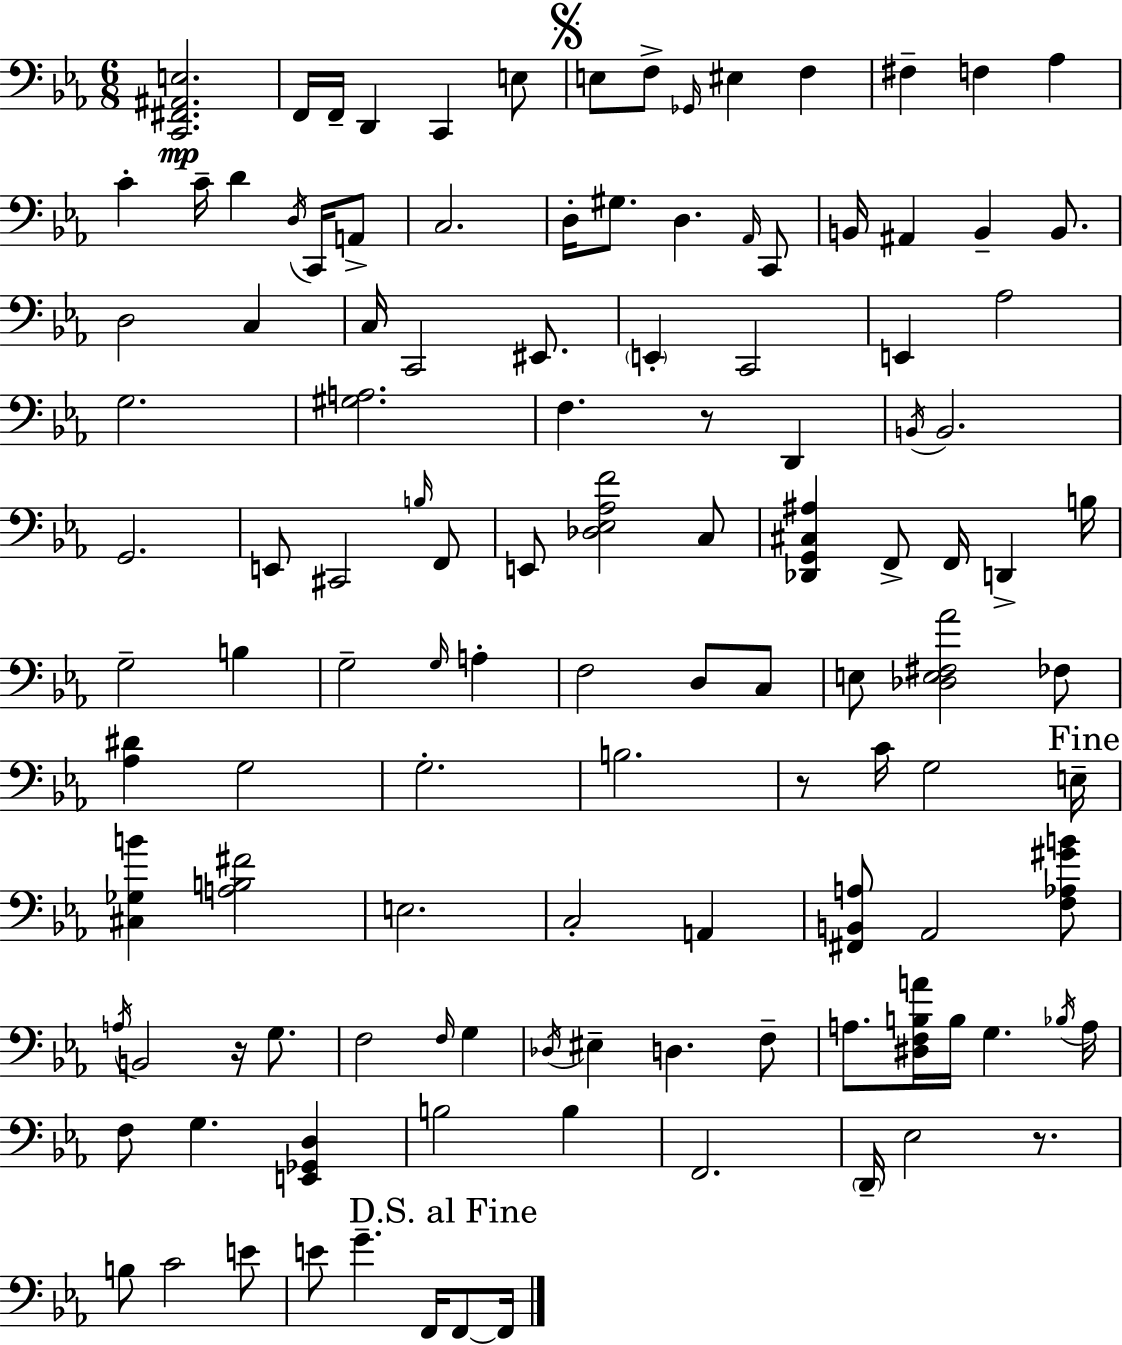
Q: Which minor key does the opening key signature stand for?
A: C minor